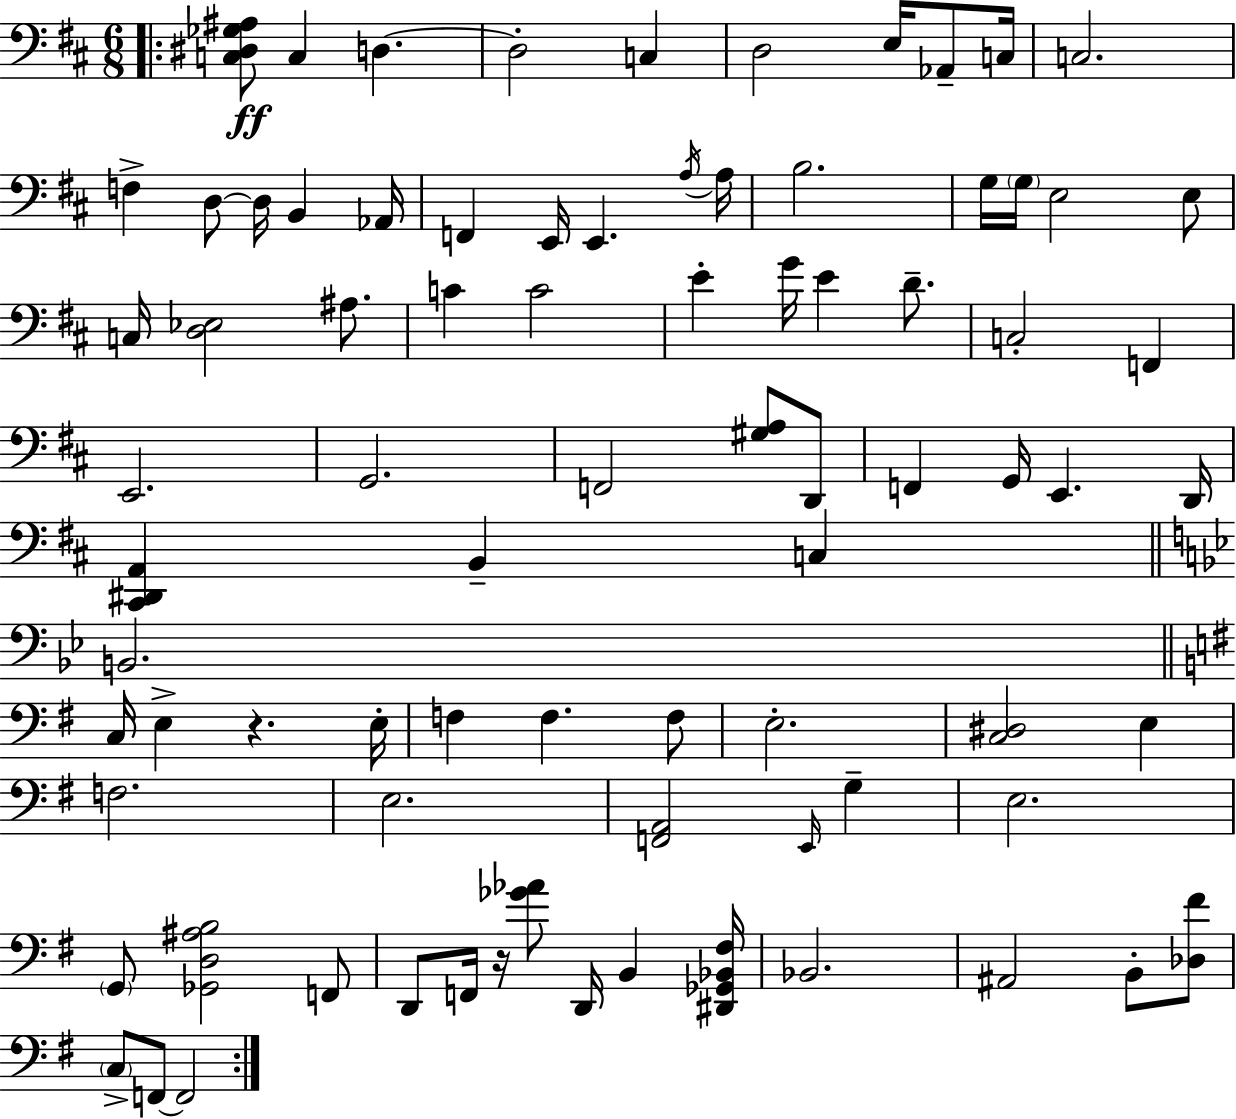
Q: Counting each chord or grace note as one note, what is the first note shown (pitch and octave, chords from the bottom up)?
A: [C3,D#3,Gb3,A#3]